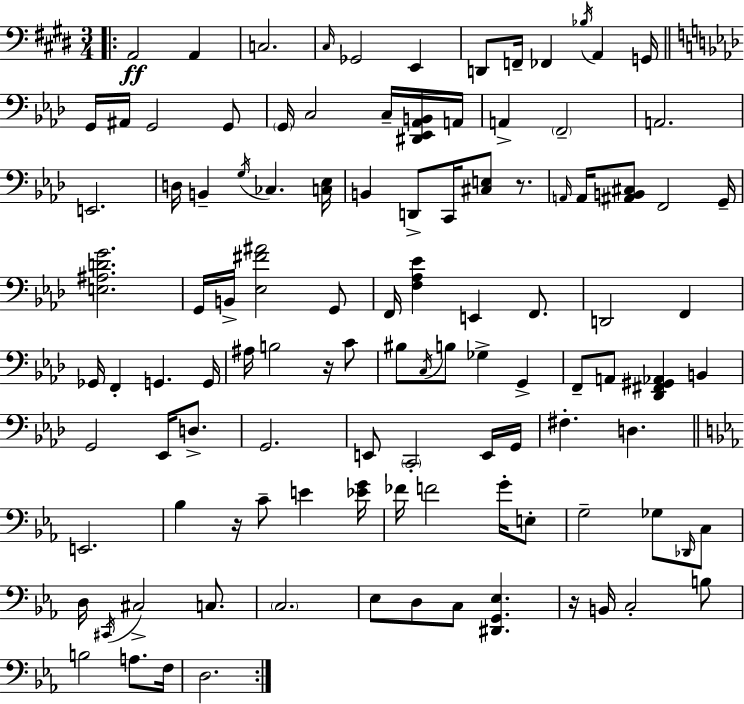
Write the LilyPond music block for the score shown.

{
  \clef bass
  \numericTimeSignature
  \time 3/4
  \key e \major
  \repeat volta 2 { \bar ".|:" a,2\ff a,4 | c2. | \grace { cis16 } ges,2 e,4 | d,8 f,16-- fes,4 \acciaccatura { bes16 } a,4 g,16 | \break \bar "||" \break \key f \minor g,16 ais,16 g,2 g,8 | \parenthesize g,16 c2 c16-- <dis, ees, aes, b,>16 a,16 | a,4-> \parenthesize f,2-- | a,2. | \break e,2. | d16 b,4-- \acciaccatura { g16 } ces4. <c ees>16 | b,4 d,8-> c,16 <cis e>8 r8. | \grace { a,16 } a,16 <ais, b, cis>8 f,2 g,16-- | \break <e ais d' g'>2. | g,16 b,16-> <ees fis' ais'>2 g,8 | f,16 <f aes ees'>4 e,4 f,8. | d,2 f,4 | \break ges,16 f,4-. g,4. g,16 | ais16 b2 r16 c'8 | bis8 \acciaccatura { c16 } b8 ges4-> g,4-> | f,8-- a,8 <des, fis, gis, aes,>4 b,4 | \break g,2 ees,16 d8.-> | g,2. | e,8 \parenthesize c,2-. e,16 g,16 | fis4.-. d4. | \break \bar "||" \break \key c \minor e,2. | bes4 r16 c'8-- e'4 <ees' g'>16 | fes'16 f'2 g'16-. e8-. | g2-- ges8 \grace { des,16 } c8 | \break d16 \acciaccatura { cis,16 } cis2-> c8. | \parenthesize c2. | ees8 d8 c8 <dis, g, ees>4. | r16 b,16 c2-. b8 | \break b2 a8. f16 | d2. | }
}